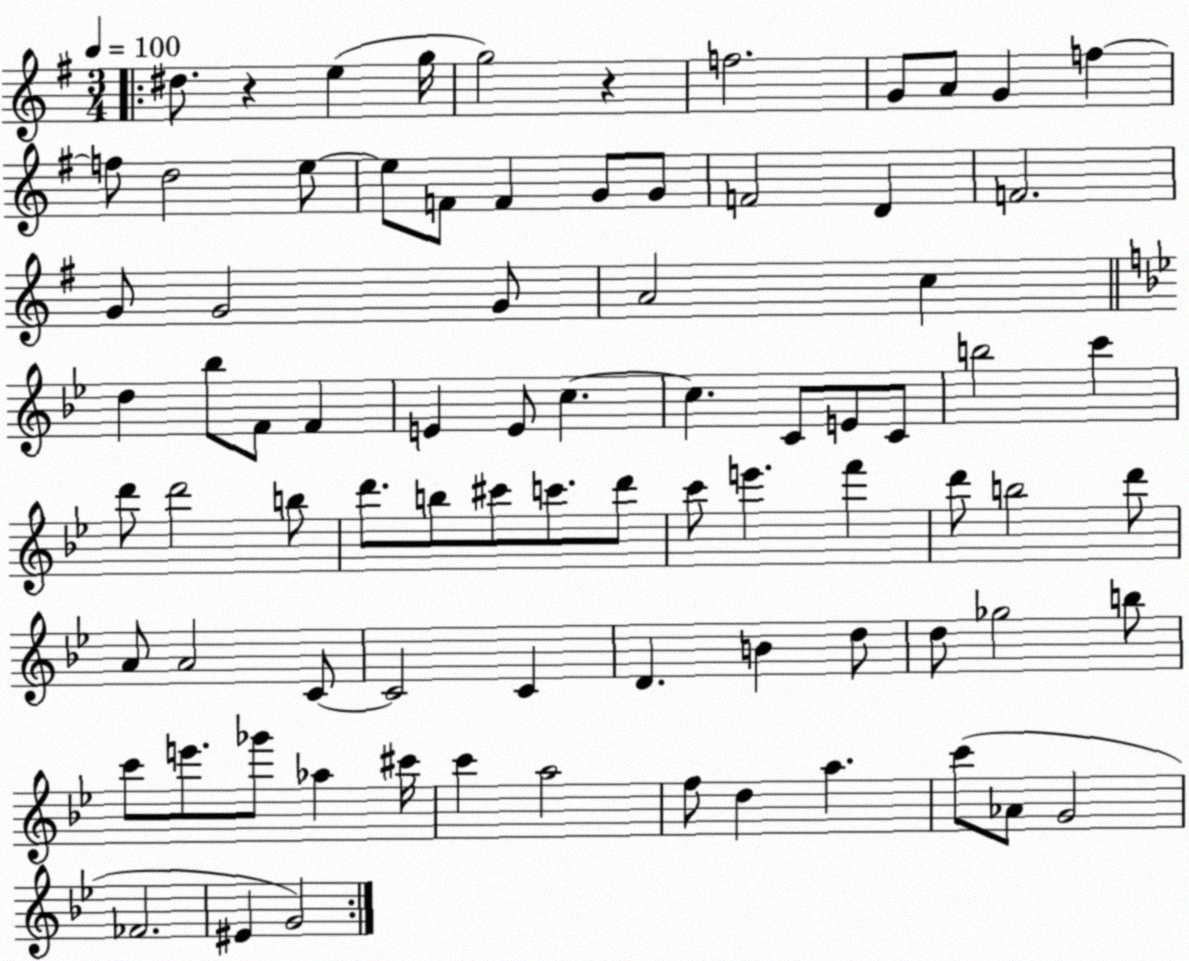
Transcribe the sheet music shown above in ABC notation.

X:1
T:
M:3/4
L:1/8
Q:1/4=100
K:G
|: ^d3/2 z2 (e2 g/2 | g4) z2 | =f6 | G A G2 =f2- |
=f d4 e- | e =F =F2 G G | =F4 D2 | =F6 |
G G4 G | A4 c2 ||
K:Bb
d2 b F F2 | =E2 =E c3- | c3 C =E C | =b4 c'2 |
d' d'4 =b | d'3/2 =b ^c' =c'3/2 d' | c' =e'3 f'2 | d' =b4 d' |
A A4 C- | C4 C2 | D3 =B2 d | d _g4 =b |
c' =e'3/2 _g' _a2 ^c'/2 | c'2 a4 | f d2 a3 | (c' _A G4 |
_F6 | ^E2 G4) :|